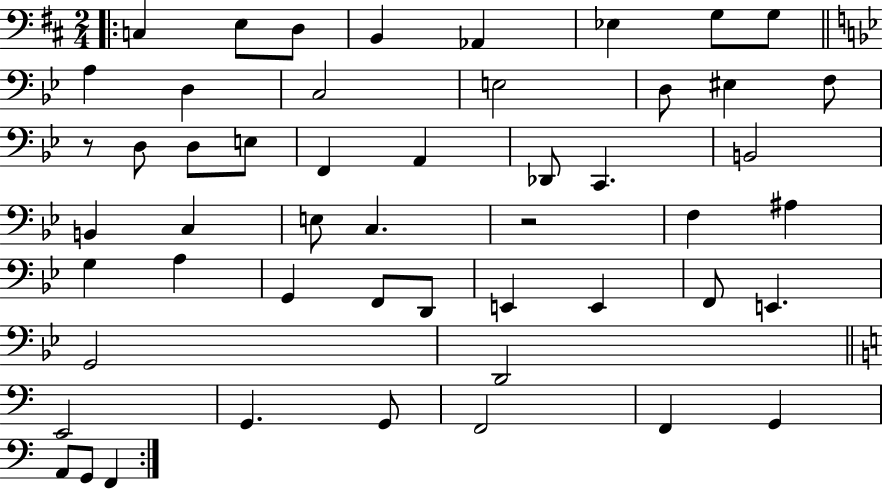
C3/q E3/e D3/e B2/q Ab2/q Eb3/q G3/e G3/e A3/q D3/q C3/h E3/h D3/e E#3/q F3/e R/e D3/e D3/e E3/e F2/q A2/q Db2/e C2/q. B2/h B2/q C3/q E3/e C3/q. R/h F3/q A#3/q G3/q A3/q G2/q F2/e D2/e E2/q E2/q F2/e E2/q. G2/h D2/h E2/h G2/q. G2/e F2/h F2/q G2/q A2/e G2/e F2/q